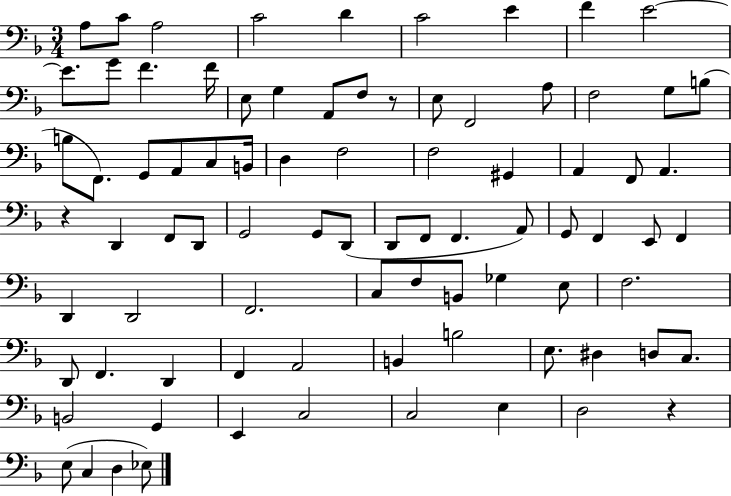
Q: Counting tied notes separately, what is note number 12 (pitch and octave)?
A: F4